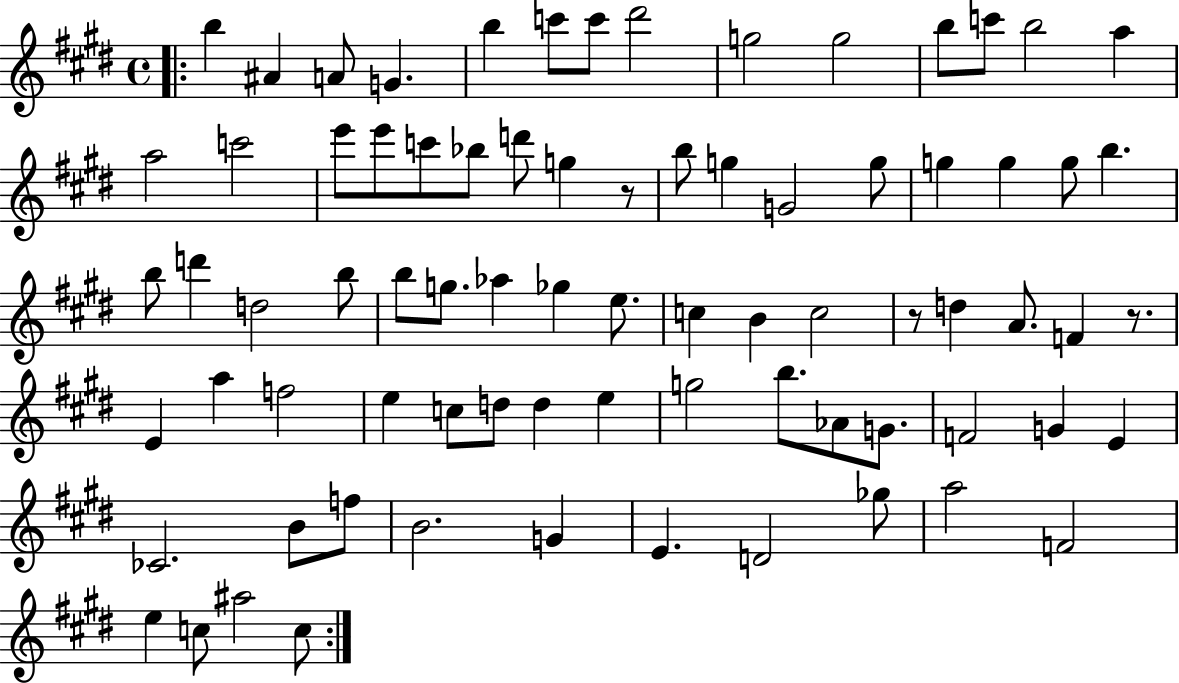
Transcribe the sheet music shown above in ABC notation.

X:1
T:
M:C
L:1/8
K:E
|: b2 ^A2 =A =G3 | b2 =c' =c' d'4 | =g4 =g4 | b =c' b4 a2 |
a4 =c'4 | e' e' =c' _b =d' =g2 z | b =g2 =G4 =g | =g2 =g2 =g b3 |
b =d'2 =d4 b | b =g3/2 _a2 _g2 e3/2 | =c2 B2 =c4 | z =d2 A3/2 =F2 z3/2 |
E2 a2 =f4 | e2 =c =d =d2 e2 | =g4 b3/2 _A =G3/2 | =F4 =G2 E2 |
_C6 B =f | B6 =G2 | E3 =D4 _g | a4 =F4 |
e2 =c ^a4 =c :|